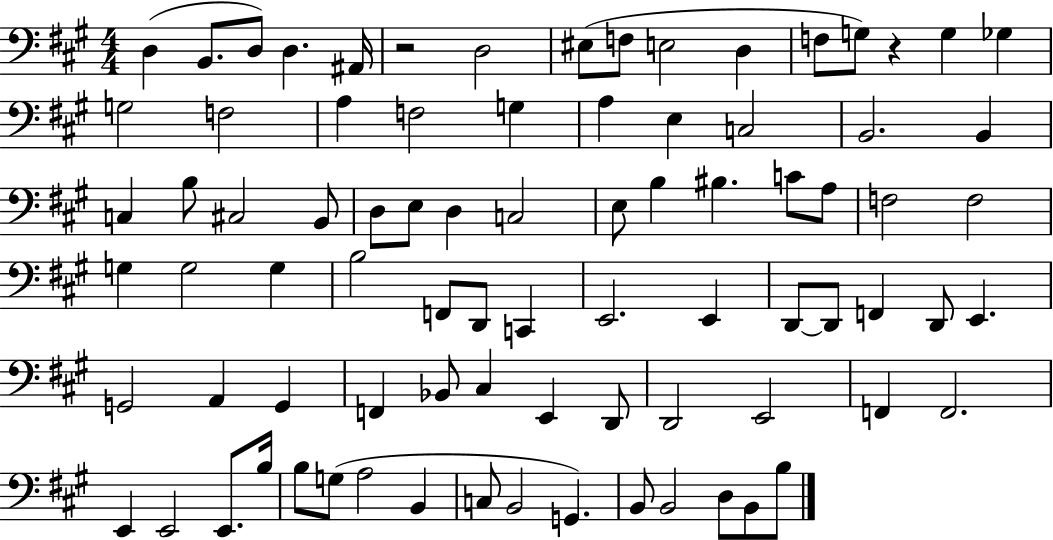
D3/q B2/e. D3/e D3/q. A#2/s R/h D3/h E#3/e F3/e E3/h D3/q F3/e G3/e R/q G3/q Gb3/q G3/h F3/h A3/q F3/h G3/q A3/q E3/q C3/h B2/h. B2/q C3/q B3/e C#3/h B2/e D3/e E3/e D3/q C3/h E3/e B3/q B#3/q. C4/e A3/e F3/h F3/h G3/q G3/h G3/q B3/h F2/e D2/e C2/q E2/h. E2/q D2/e D2/e F2/q D2/e E2/q. G2/h A2/q G2/q F2/q Bb2/e C#3/q E2/q D2/e D2/h E2/h F2/q F2/h. E2/q E2/h E2/e. B3/s B3/e G3/e A3/h B2/q C3/e B2/h G2/q. B2/e B2/h D3/e B2/e B3/e